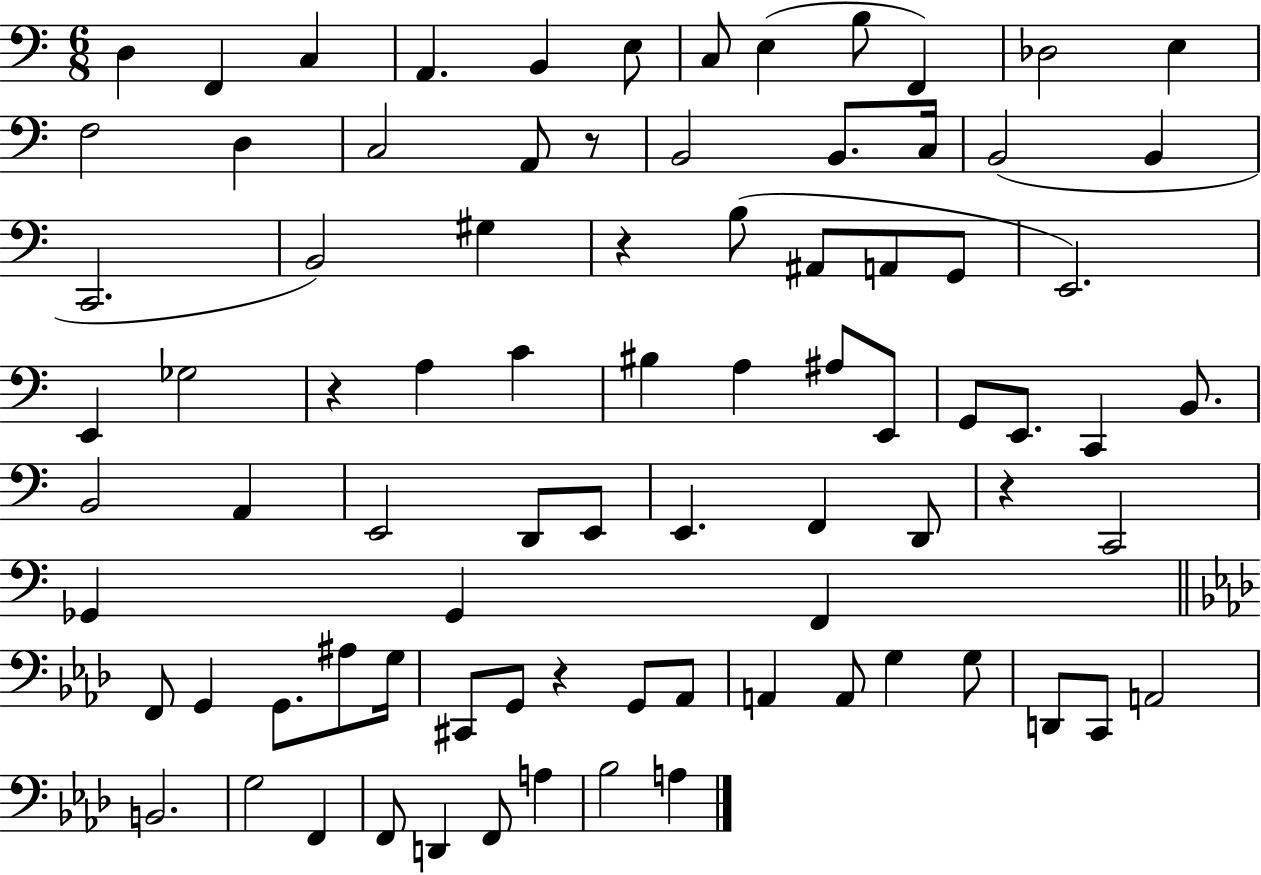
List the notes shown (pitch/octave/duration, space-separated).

D3/q F2/q C3/q A2/q. B2/q E3/e C3/e E3/q B3/e F2/q Db3/h E3/q F3/h D3/q C3/h A2/e R/e B2/h B2/e. C3/s B2/h B2/q C2/h. B2/h G#3/q R/q B3/e A#2/e A2/e G2/e E2/h. E2/q Gb3/h R/q A3/q C4/q B#3/q A3/q A#3/e E2/e G2/e E2/e. C2/q B2/e. B2/h A2/q E2/h D2/e E2/e E2/q. F2/q D2/e R/q C2/h Gb2/q Gb2/q F2/q F2/e G2/q G2/e. A#3/e G3/s C#2/e G2/e R/q G2/e Ab2/e A2/q A2/e G3/q G3/e D2/e C2/e A2/h B2/h. G3/h F2/q F2/e D2/q F2/e A3/q Bb3/h A3/q